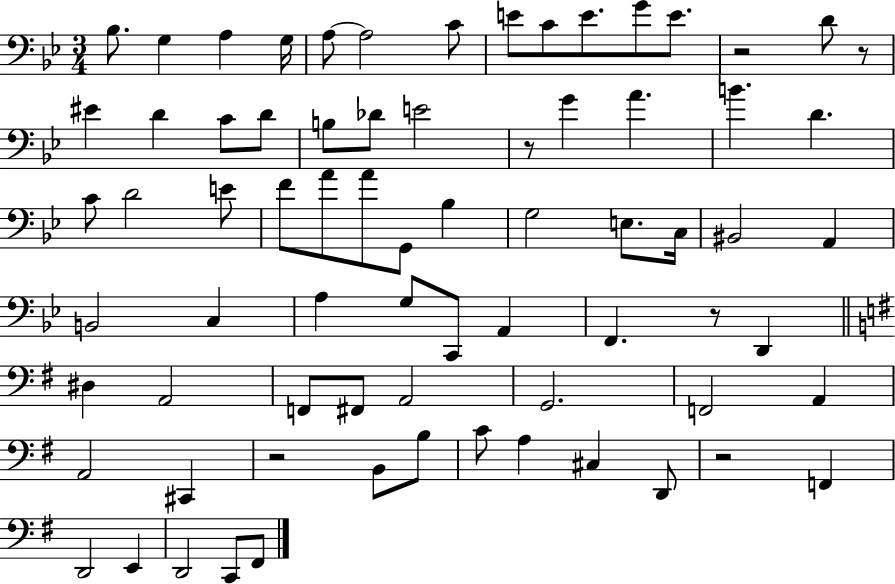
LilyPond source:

{
  \clef bass
  \numericTimeSignature
  \time 3/4
  \key bes \major
  bes8. g4 a4 g16 | a8~ a2 c'8 | e'8 c'8 e'8. g'8 e'8. | r2 d'8 r8 | \break eis'4 d'4 c'8 d'8 | b8 des'8 e'2 | r8 g'4 a'4. | b'4. d'4. | \break c'8 d'2 e'8 | f'8 a'8 a'8 g,8 bes4 | g2 e8. c16 | bis,2 a,4 | \break b,2 c4 | a4 g8 c,8 a,4 | f,4. r8 d,4 | \bar "||" \break \key e \minor dis4 a,2 | f,8 fis,8 a,2 | g,2. | f,2 a,4 | \break a,2 cis,4 | r2 b,8 b8 | c'8 a4 cis4 d,8 | r2 f,4 | \break d,2 e,4 | d,2 c,8 fis,8 | \bar "|."
}